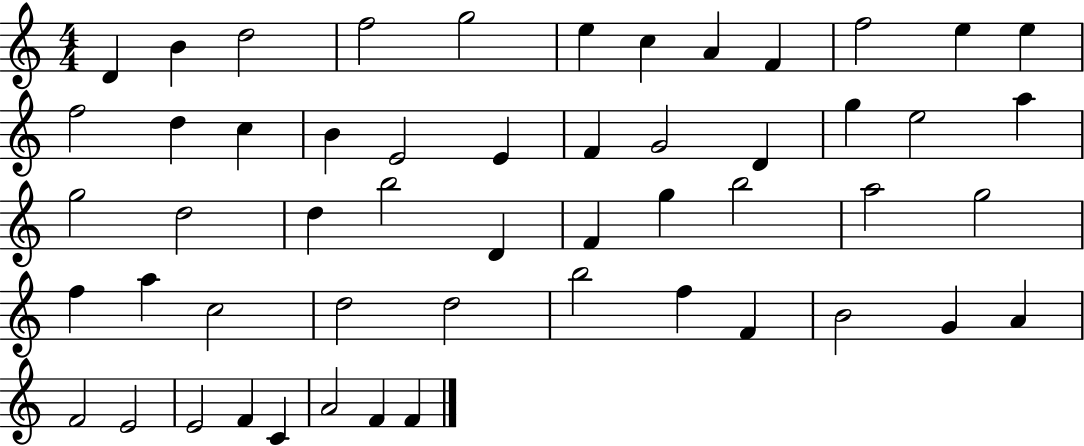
D4/q B4/q D5/h F5/h G5/h E5/q C5/q A4/q F4/q F5/h E5/q E5/q F5/h D5/q C5/q B4/q E4/h E4/q F4/q G4/h D4/q G5/q E5/h A5/q G5/h D5/h D5/q B5/h D4/q F4/q G5/q B5/h A5/h G5/h F5/q A5/q C5/h D5/h D5/h B5/h F5/q F4/q B4/h G4/q A4/q F4/h E4/h E4/h F4/q C4/q A4/h F4/q F4/q